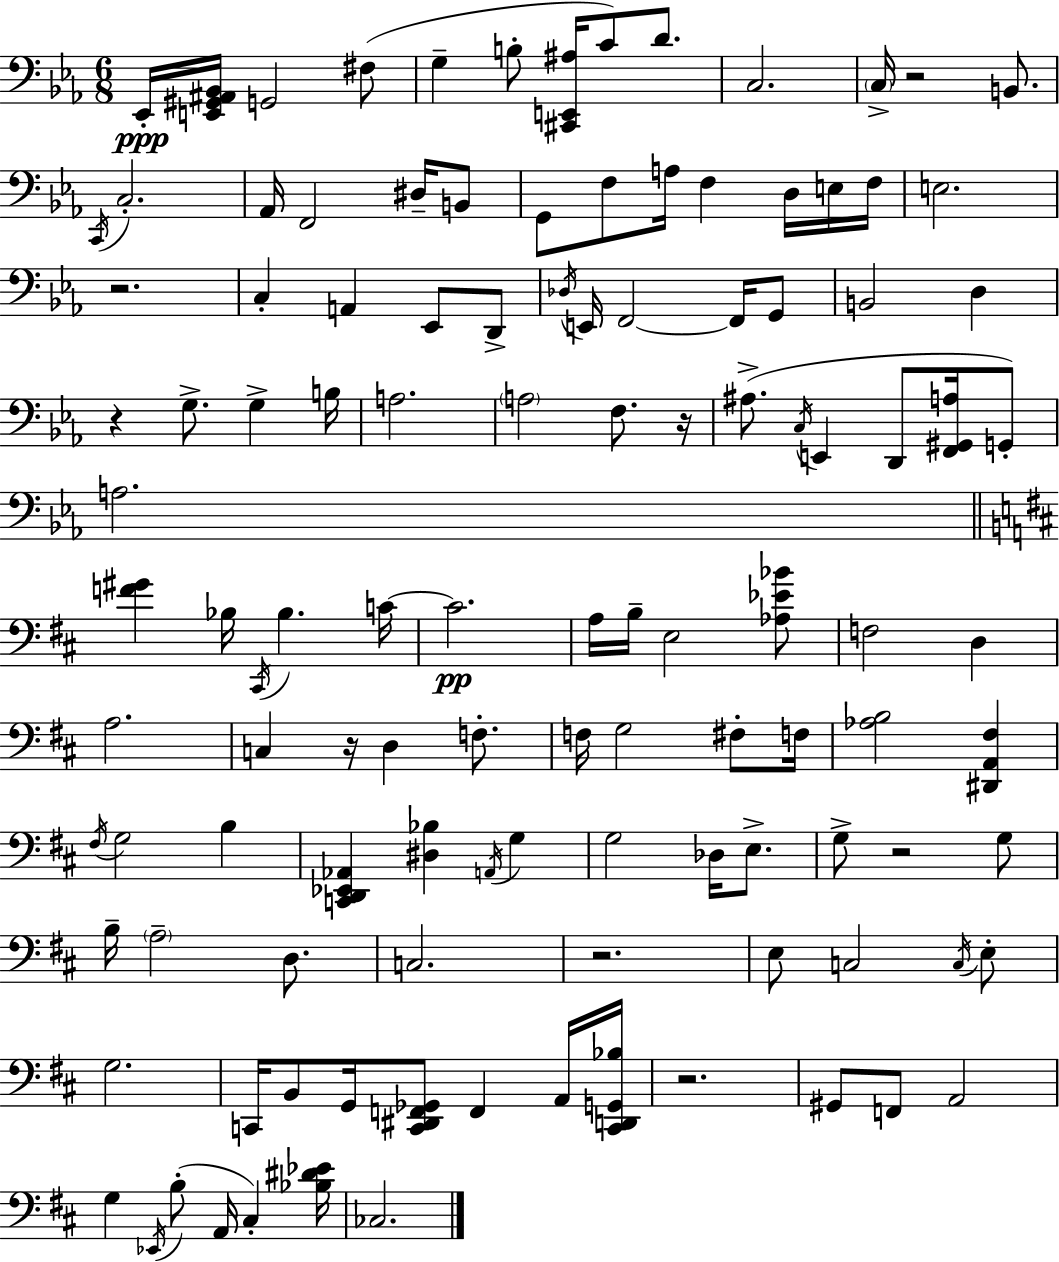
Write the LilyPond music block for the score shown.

{
  \clef bass
  \numericTimeSignature
  \time 6/8
  \key ees \major
  ees,16-.\ppp <e, gis, ais, bes,>16 g,2 fis8( | g4-- b8-. <cis, e, ais>16 c'8) d'8. | c2. | \parenthesize c16-> r2 b,8. | \break \acciaccatura { c,16 } c2.-. | aes,16 f,2 dis16-- b,8 | g,8 f8 a16 f4 d16 e16 f16 | e2. | \break r2. | c4-. a,4 ees,8 d,8-> | \acciaccatura { des16 } e,16 f,2~ f,16 g,8 | b,2 d4 | \break r4 g8.-> g4-> b16 | a2. | \parenthesize a2 f8. r16 | ais8.->( \acciaccatura { c16 } e,4 d,8 <f, gis, a>16 g,8-.) | \break a2. | \bar "||" \break \key d \major <f' gis'>4 bes16 \acciaccatura { cis,16 } bes4. c'16~ | c'2.\pp | a16 b16-- e2 <aes ees' bes'>8 | f2 d4 | \break a2. | c4 r16 d4 f8.-. | f16 g2 fis8-. f16 | <aes b>2 <dis, a, fis>4 | \break \acciaccatura { fis16 } g2 b4 | <c, d, ees, aes,>4 <dis bes>4 \acciaccatura { a,16 } g4 | g2 des16 e8.-> | g8-> r2 g8 | \break b16-- \parenthesize a2-- d8. | c2. | r2. | e8 c2 \acciaccatura { c16 } e8-. | \break g2. | c,16 b,8 g,16 <c, dis, f, ges,>8 f,4 a,16 <c, d, g, bes>16 | r2. | gis,8 f,8 a,2 | \break g4 \acciaccatura { ees,16 }( b8-. a,16 cis4-.) <bes dis' ees'>16 | ces2. | \bar "|."
}